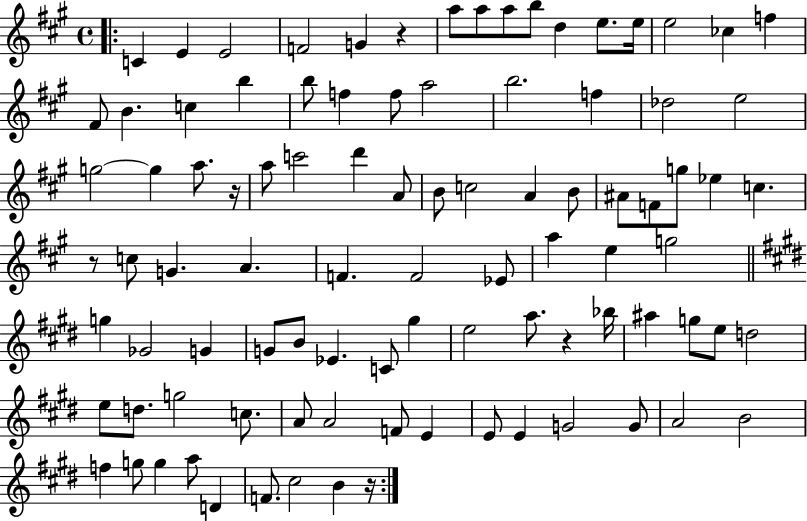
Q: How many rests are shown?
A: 5